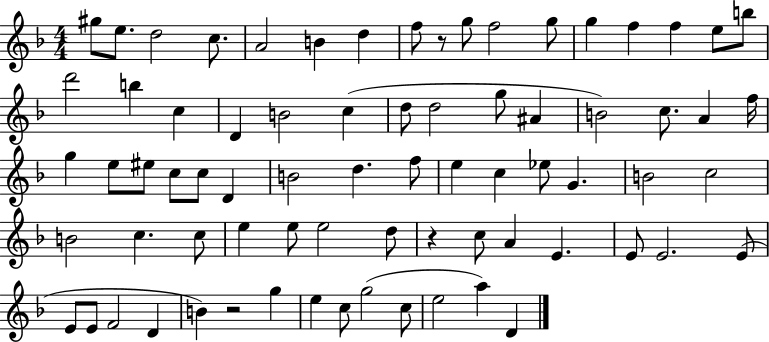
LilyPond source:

{
  \clef treble
  \numericTimeSignature
  \time 4/4
  \key f \major
  gis''8 e''8. d''2 c''8. | a'2 b'4 d''4 | f''8 r8 g''8 f''2 g''8 | g''4 f''4 f''4 e''8 b''8 | \break d'''2 b''4 c''4 | d'4 b'2 c''4( | d''8 d''2 g''8 ais'4 | b'2) c''8. a'4 f''16 | \break g''4 e''8 eis''8 c''8 c''8 d'4 | b'2 d''4. f''8 | e''4 c''4 ees''8 g'4. | b'2 c''2 | \break b'2 c''4. c''8 | e''4 e''8 e''2 d''8 | r4 c''8 a'4 e'4. | e'8 e'2. e'8( | \break e'8 e'8 f'2 d'4 | b'4) r2 g''4 | e''4 c''8 g''2( c''8 | e''2 a''4) d'4 | \break \bar "|."
}